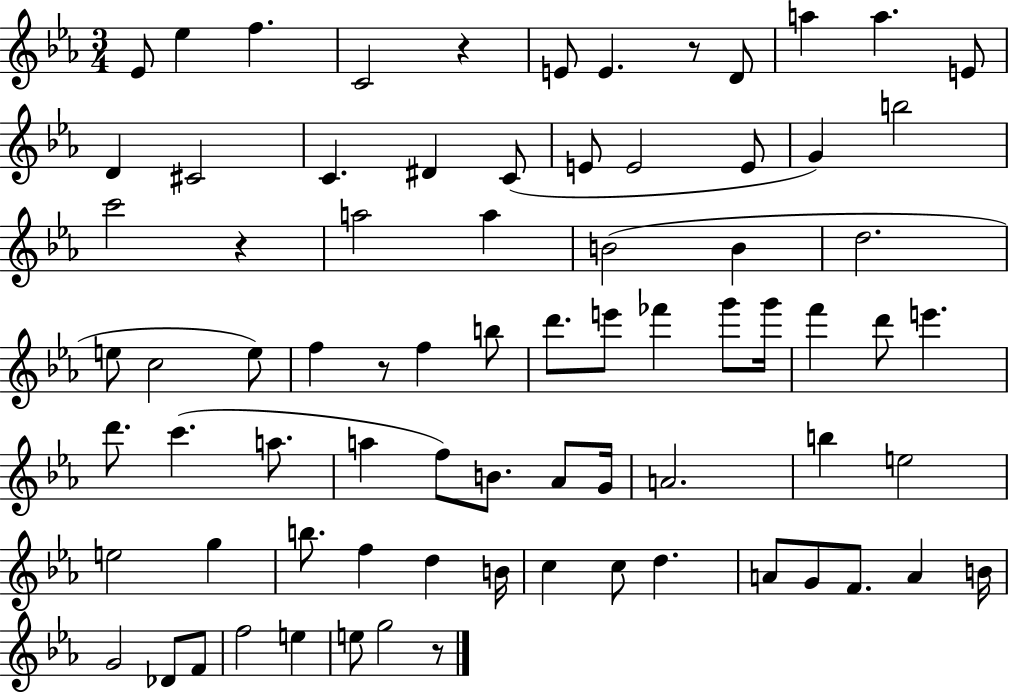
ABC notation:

X:1
T:
M:3/4
L:1/8
K:Eb
E e2 f3 | C4 z2 | =E =E3 z D | =a2 =a3 =E |
D2 ^C4 | C3 ^D2 (C | =E =E4 =E | G2) =b4 |
c'4 z2 | =a4 =a2 | (=B4 =B2 | d6 |
=e c4 =e) | f2 z f2 =b | d'3/2 =e' _f'2 g' g'/2 | f'2 d' =e'3 |
d'3/2 (c'3 =a3/2 | =a2 f) =B3/2 _A G/2 | =A6 | =b2 =e4 |
=e4 g2 | =b3/2 f2 d2 =B/2 | c2 c d3 | =A G F3/2 =A2 =B/2 |
G4 _D F | f4 =e2 | =e g4 z |]